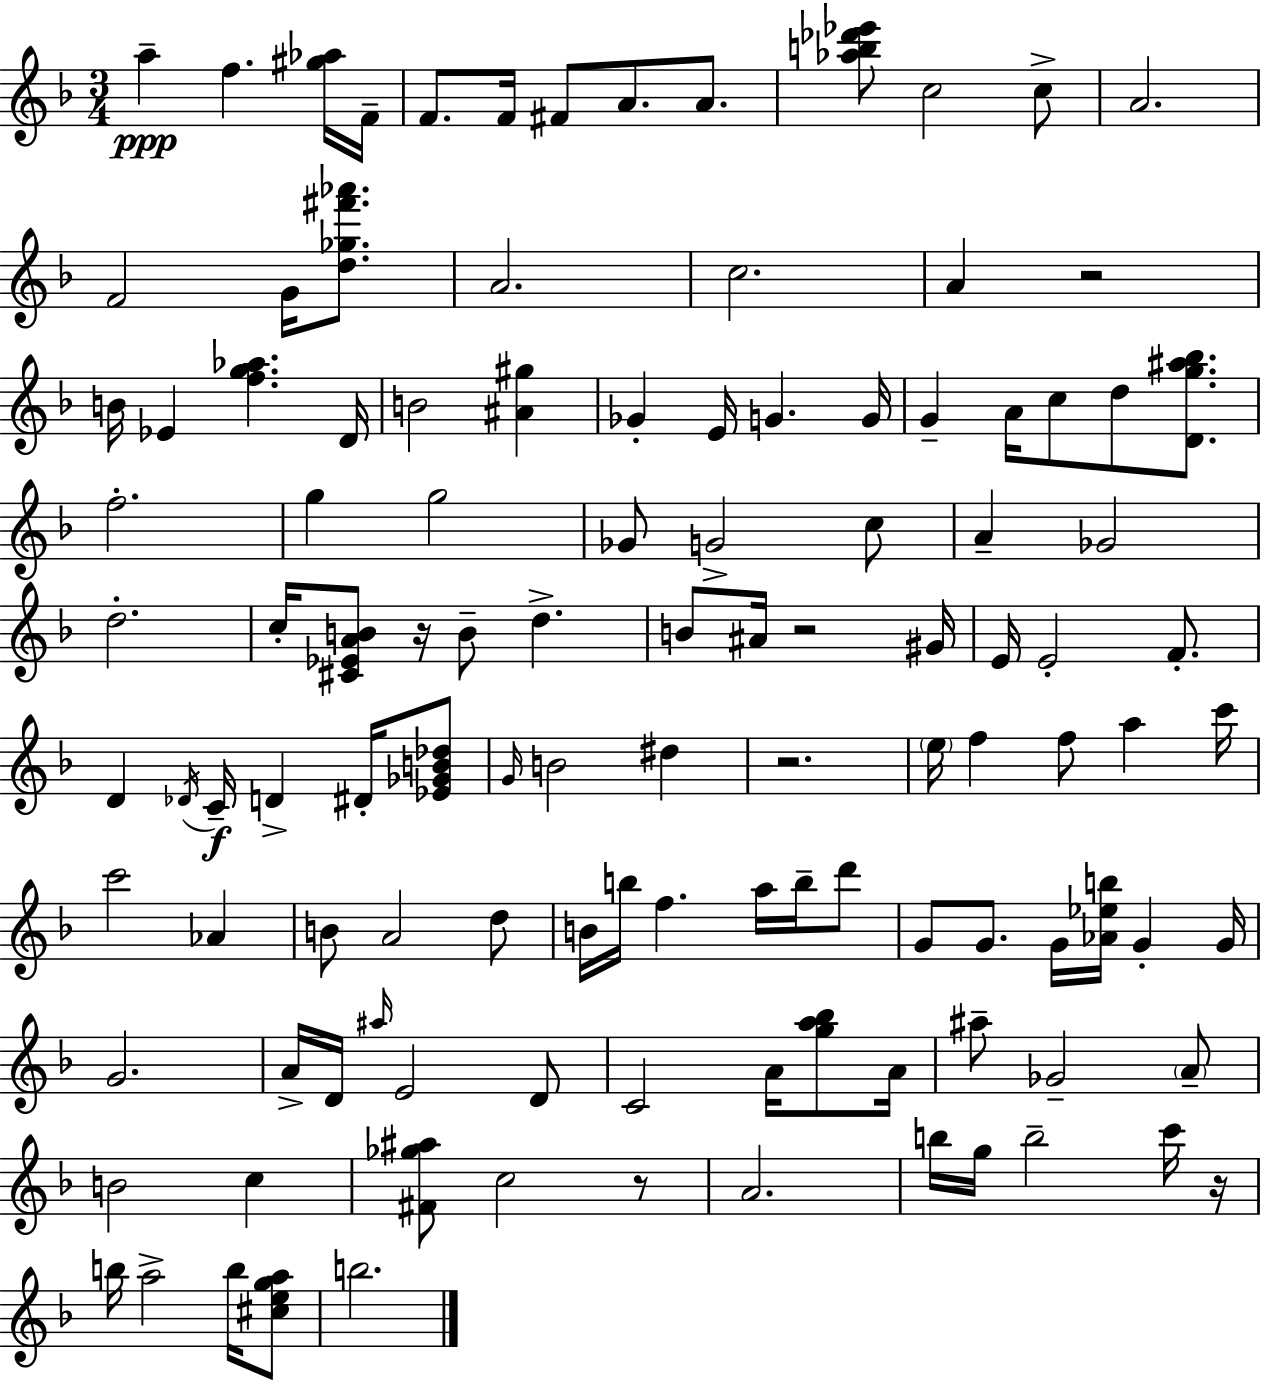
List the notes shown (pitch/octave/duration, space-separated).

A5/q F5/q. [G#5,Ab5]/s F4/s F4/e. F4/s F#4/e A4/e. A4/e. [Ab5,B5,Db6,Eb6]/e C5/h C5/e A4/h. F4/h G4/s [D5,Gb5,F#6,Ab6]/e. A4/h. C5/h. A4/q R/h B4/s Eb4/q [F5,G5,Ab5]/q. D4/s B4/h [A#4,G#5]/q Gb4/q E4/s G4/q. G4/s G4/q A4/s C5/e D5/e [D4,G5,A#5,Bb5]/e. F5/h. G5/q G5/h Gb4/e G4/h C5/e A4/q Gb4/h D5/h. C5/s [C#4,Eb4,A4,B4]/e R/s B4/e D5/q. B4/e A#4/s R/h G#4/s E4/s E4/h F4/e. D4/q {Db4/s} C4/s D4/q D#4/s [Eb4,Gb4,B4,Db5]/e {G4/s} B4/h D#5/q R/h. E5/s F5/q F5/e A5/q C6/s C6/h Ab4/q B4/e A4/h D5/e B4/s B5/s F5/q. A5/s B5/s D6/e G4/e G4/e. G4/s [Ab4,Eb5,B5]/s G4/q G4/s G4/h. A4/s D4/s {A#5/s} E4/h D4/e C4/h A4/s [G5,A5,Bb5]/e A4/s A#5/e Gb4/h A4/e B4/h C5/q [F#4,Gb5,A#5]/e C5/h R/e A4/h. B5/s G5/s B5/h C6/s R/s B5/s A5/h B5/s [C#5,E5,G5,A5]/e B5/h.